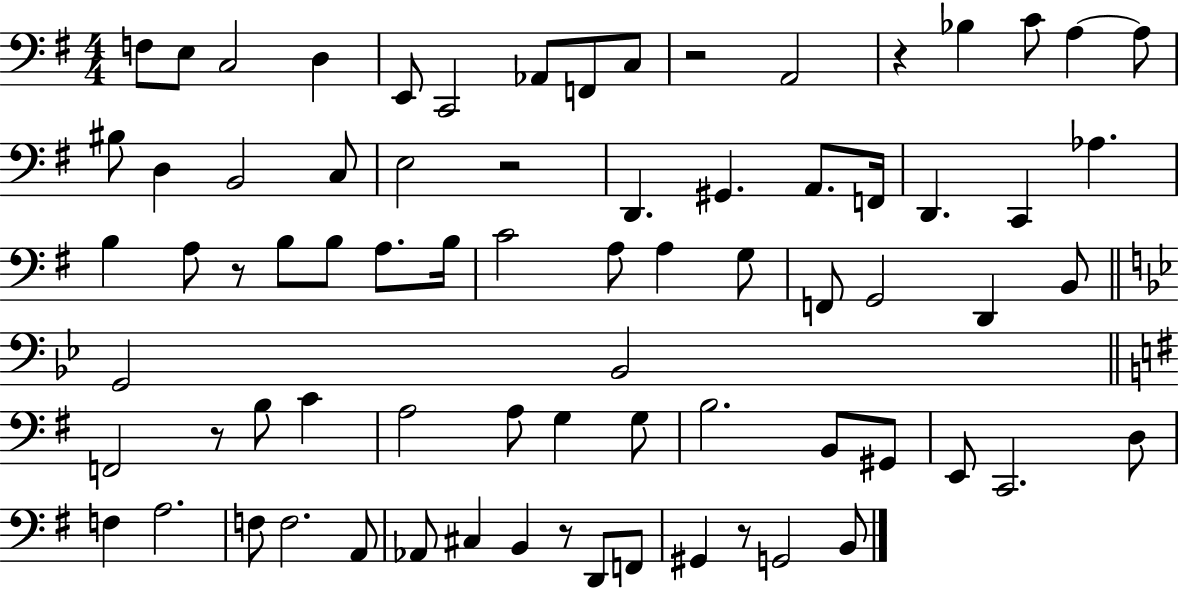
{
  \clef bass
  \numericTimeSignature
  \time 4/4
  \key g \major
  f8 e8 c2 d4 | e,8 c,2 aes,8 f,8 c8 | r2 a,2 | r4 bes4 c'8 a4~ a8 | \break bis8 d4 b,2 c8 | e2 r2 | d,4. gis,4. a,8. f,16 | d,4. c,4 aes4. | \break b4 a8 r8 b8 b8 a8. b16 | c'2 a8 a4 g8 | f,8 g,2 d,4 b,8 | \bar "||" \break \key bes \major g,2 bes,2 | \bar "||" \break \key e \minor f,2 r8 b8 c'4 | a2 a8 g4 g8 | b2. b,8 gis,8 | e,8 c,2. d8 | \break f4 a2. | f8 f2. a,8 | aes,8 cis4 b,4 r8 d,8 f,8 | gis,4 r8 g,2 b,8 | \break \bar "|."
}